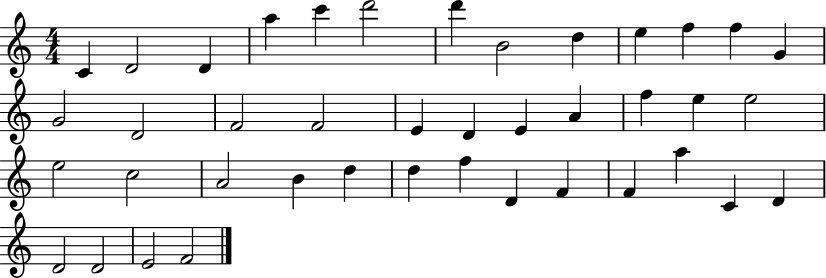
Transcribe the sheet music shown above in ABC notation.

X:1
T:
M:4/4
L:1/8
K:C
C2 D4 D2 | a2 c'2 d'4 | d'2 B4 d2 | e2 f2 f2 G2 |
G4 D4 | F4 F4 | E2 D2 E2 A2 | f2 e2 e4 |
e4 c4 | A4 B2 d2 | d2 f2 D2 F2 | F2 a2 C2 D2 |
D4 D4 | E4 F4 |]